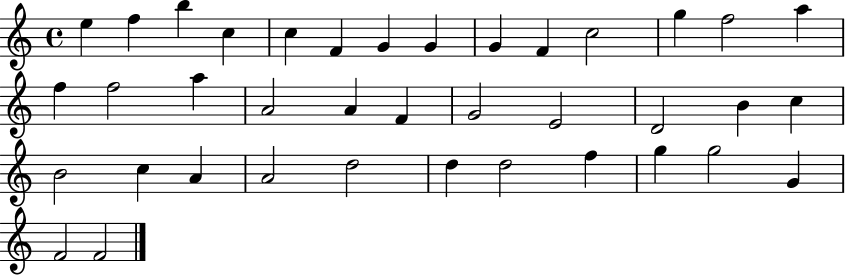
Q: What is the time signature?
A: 4/4